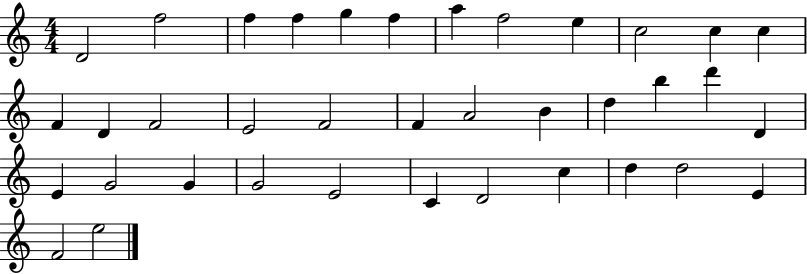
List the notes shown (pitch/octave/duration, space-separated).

D4/h F5/h F5/q F5/q G5/q F5/q A5/q F5/h E5/q C5/h C5/q C5/q F4/q D4/q F4/h E4/h F4/h F4/q A4/h B4/q D5/q B5/q D6/q D4/q E4/q G4/h G4/q G4/h E4/h C4/q D4/h C5/q D5/q D5/h E4/q F4/h E5/h